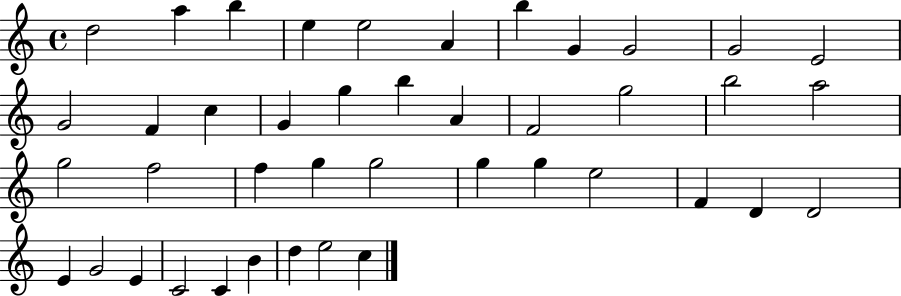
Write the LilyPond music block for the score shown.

{
  \clef treble
  \time 4/4
  \defaultTimeSignature
  \key c \major
  d''2 a''4 b''4 | e''4 e''2 a'4 | b''4 g'4 g'2 | g'2 e'2 | \break g'2 f'4 c''4 | g'4 g''4 b''4 a'4 | f'2 g''2 | b''2 a''2 | \break g''2 f''2 | f''4 g''4 g''2 | g''4 g''4 e''2 | f'4 d'4 d'2 | \break e'4 g'2 e'4 | c'2 c'4 b'4 | d''4 e''2 c''4 | \bar "|."
}